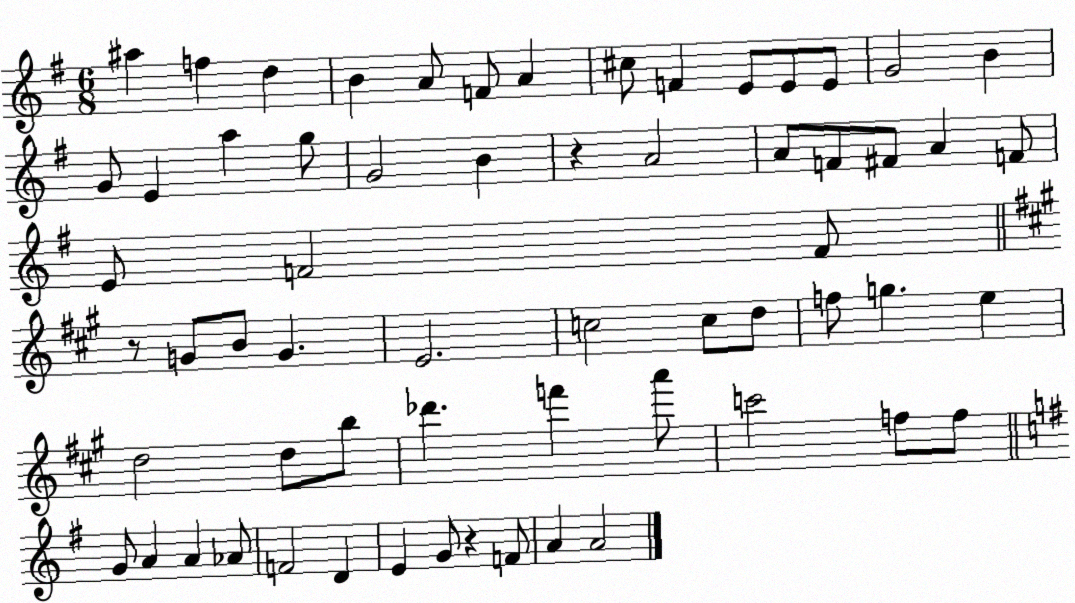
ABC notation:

X:1
T:
M:6/8
L:1/8
K:G
^a2 =f2 d2 | B2 A =F A2 | ^c =F2 E E E | G4 B2 |
G E2 a2 g | G4 B2 | z2 A4 | A =F ^F A2 =F |
E =F4 =F ||
K:A
z =G B =G3 | E6 | =c4 =c d | =f =g3 e2 |
d4 d b | _d'3 =f'2 a' | =c'4 =f =f ||
K:G
G A2 A2 _A | =F4 D2 | E2 G z2 =F | A2 A4 |]